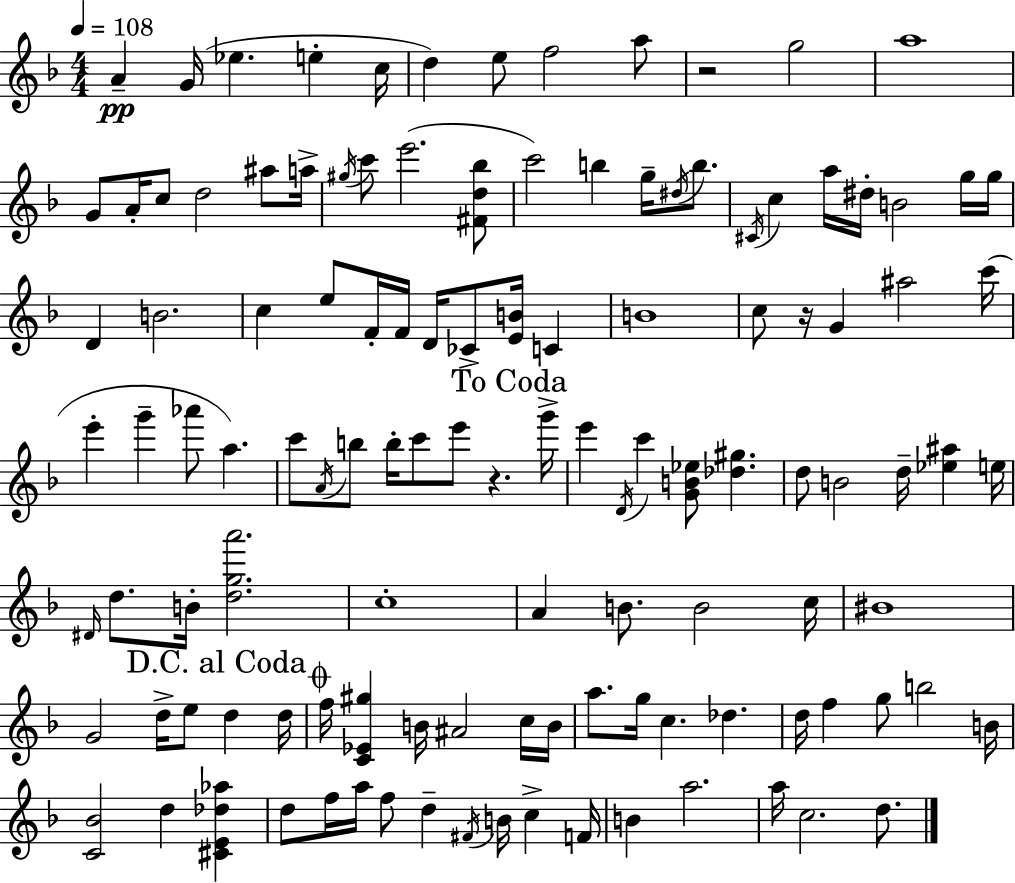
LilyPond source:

{
  \clef treble
  \numericTimeSignature
  \time 4/4
  \key d \minor
  \tempo 4 = 108
  a'4--\pp g'16( ees''4. e''4-. c''16 | d''4) e''8 f''2 a''8 | r2 g''2 | a''1 | \break g'8 a'16-. c''8 d''2 ais''8 a''16-> | \acciaccatura { gis''16 } c'''8 e'''2.( <fis' d'' bes''>8 | c'''2) b''4 g''16-- \acciaccatura { dis''16 } b''8. | \acciaccatura { cis'16 } c''4 a''16 dis''16-. b'2 g''16 g''16 | \break d'4 b'2. | c''4 e''8 f'16-. f'16 d'16 ces'8-> <e' b'>16 c'4 | b'1 | c''8 r16 g'4 ais''2 c'''16( | \break e'''4-. g'''4-- aes'''8 a''4.) | c'''8 \acciaccatura { a'16 } b''8 b''16-. c'''8 e'''8 r4. g'''16-> | \once \override Score.RehearsalMark.break-visibility = #begin-of-line-invisible \once \override Score.RehearsalMark.self-alignment-X = #RIGHT \mark "To Coda" e'''4 \acciaccatura { d'16 } c'''4 <g' b' ees''>8 <des'' gis''>4. | d''8 b'2 d''16-- <ees'' ais''>4 e''16 | \break \grace { dis'16 } d''8. b'16-. <d'' g'' a'''>2. | c''1-. | a'4 b'8. b'2 c''16 | bis'1 | \break g'2 d''16-> e''8 d''4 d''16 | \once \override Score.RehearsalMark.break-visibility = #begin-of-line-invisible \once \override Score.RehearsalMark.self-alignment-X = #RIGHT \mark "D.C. al Coda" <>^\markup { \musicglyph "scripts.coda" } f''16 <c' ees' gis''>4 b'16 ais'2 c''16 b'16 | a''8. g''16 c''4. des''4. | d''16 f''4 g''8 b''2 b'16 | \break <c' bes'>2 d''4 <cis' e' des'' aes''>4 | d''8 f''16 a''16 f''8 d''4-- \acciaccatura { fis'16 } b'16 c''4-> f'16 | b'4 a''2. | a''16 c''2. d''8. | \break \bar "|."
}